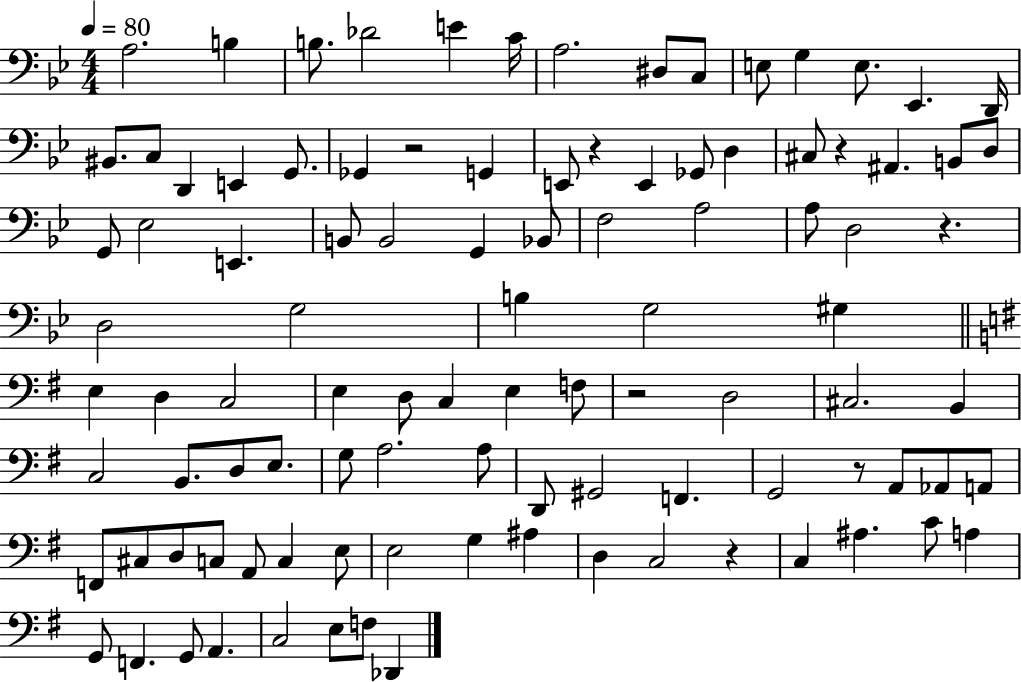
A3/h. B3/q B3/e. Db4/h E4/q C4/s A3/h. D#3/e C3/e E3/e G3/q E3/e. Eb2/q. D2/s B#2/e. C3/e D2/q E2/q G2/e. Gb2/q R/h G2/q E2/e R/q E2/q Gb2/e D3/q C#3/e R/q A#2/q. B2/e D3/e G2/e Eb3/h E2/q. B2/e B2/h G2/q Bb2/e F3/h A3/h A3/e D3/h R/q. D3/h G3/h B3/q G3/h G#3/q E3/q D3/q C3/h E3/q D3/e C3/q E3/q F3/e R/h D3/h C#3/h. B2/q C3/h B2/e. D3/e E3/e. G3/e A3/h. A3/e D2/e G#2/h F2/q. G2/h R/e A2/e Ab2/e A2/e F2/e C#3/e D3/e C3/e A2/e C3/q E3/e E3/h G3/q A#3/q D3/q C3/h R/q C3/q A#3/q. C4/e A3/q G2/e F2/q. G2/e A2/q. C3/h E3/e F3/e Db2/q